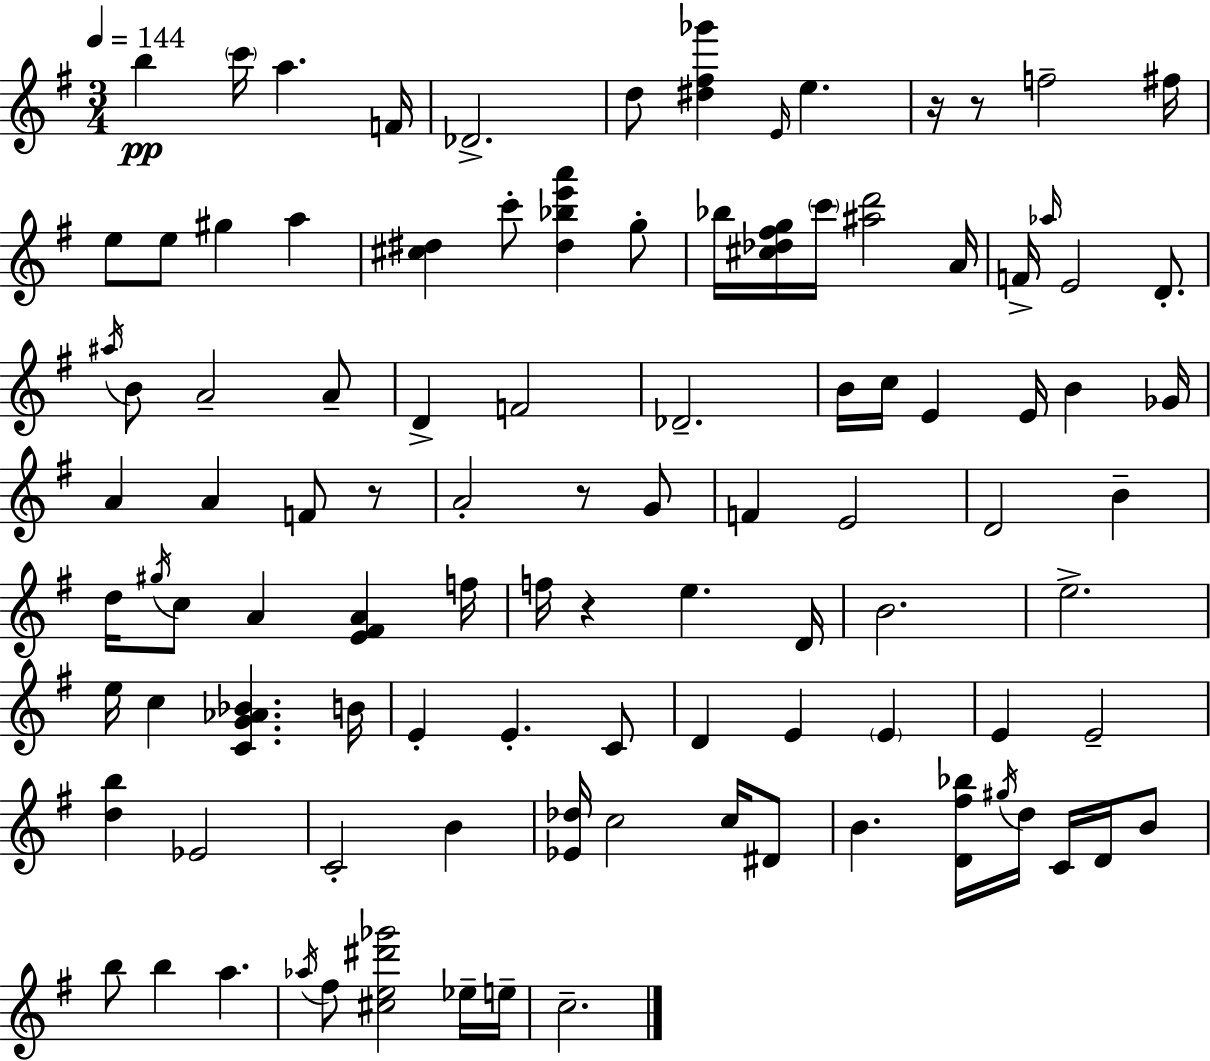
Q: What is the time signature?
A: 3/4